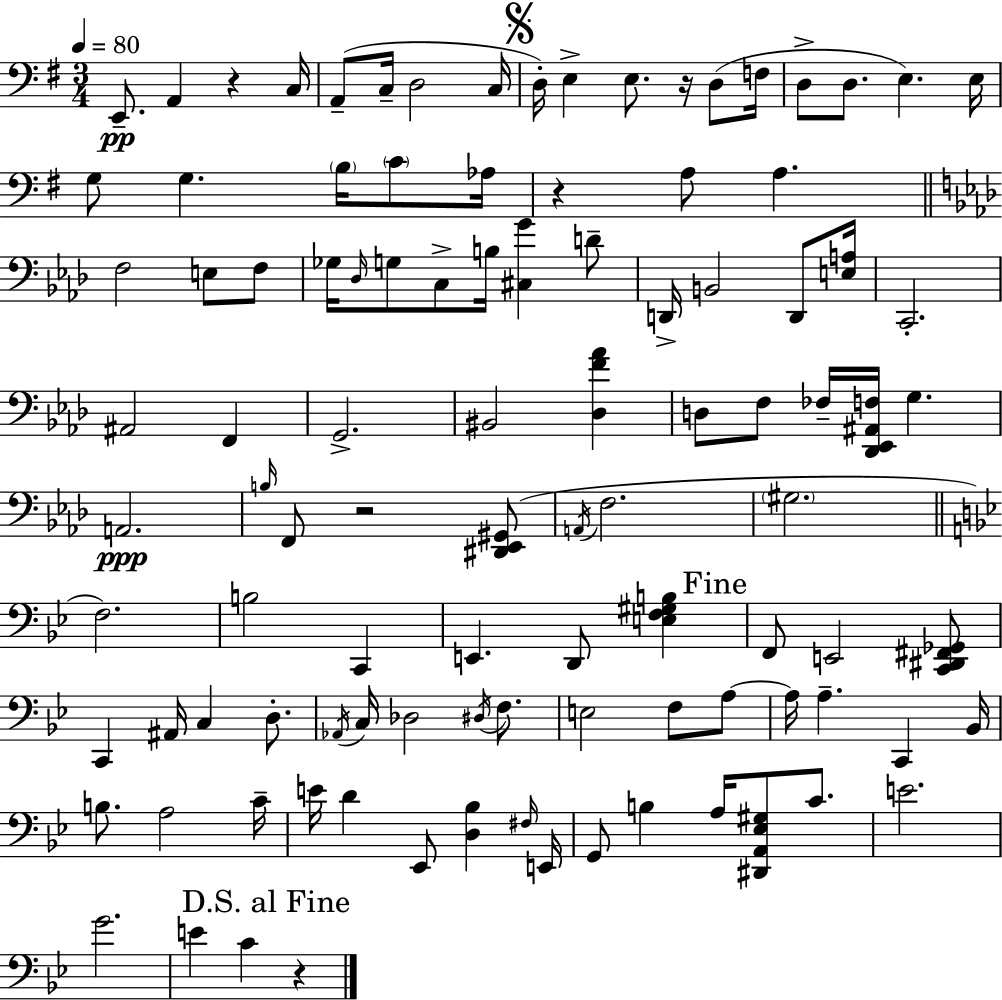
{
  \clef bass
  \numericTimeSignature
  \time 3/4
  \key g \major
  \tempo 4 = 80
  e,8.--\pp a,4 r4 c16 | a,8--( c16-- d2 c16 | \mark \markup { \musicglyph "scripts.segno" } d16-.) e4-> e8. r16 d8( f16 | d8-> d8. e4.) e16 | \break g8 g4. \parenthesize b16 \parenthesize c'8 aes16 | r4 a8 a4. | \bar "||" \break \key aes \major f2 e8 f8 | ges16 \grace { des16 } g8 c8-> b16 <cis g'>4 d'8-- | d,16-> b,2 d,8 <e a>16 | c,2.-. | \break ais,2 f,4 | g,2.-> | bis,2 <des f' aes'>4 | d8 f8 fes16-- <des, ees, ais, f>16 g4. | \break a,2.\ppp | \grace { b16 } f,8 r2 <dis, ees, gis,>8( | \acciaccatura { a,16 } f2. | \parenthesize gis2. | \break \bar "||" \break \key bes \major f2.) | b2 c,4 | e,4. d,8 <e f gis b>4 | \once \override Score.RehearsalMark.break-visibility = #begin-of-line-invisible \once \override Score.RehearsalMark.self-alignment-X = #RIGHT \mark "Fine" f,8 e,2 <c, dis, fis, ges,>8 | \break c,4 ais,16 c4 d8.-. | \acciaccatura { aes,16 } c16 des2 \acciaccatura { dis16 } f8. | e2 f8 a8~ | a16 a4.-- c,4 bes,16 | \break b8. a2 c'16-- | e'16 d'4 ees,8 <d bes>4 \grace { fis16 } e,16 | g,8 b4 a16 <dis, a, ees gis>8 c'8. | e'2. | \break g'2. | e'4 c'4 r4 | \once \override Score.RehearsalMark.break-visibility = #begin-of-line-invisible \once \override Score.RehearsalMark.self-alignment-X = #RIGHT \mark "D.S. al Fine" \bar "|."
}